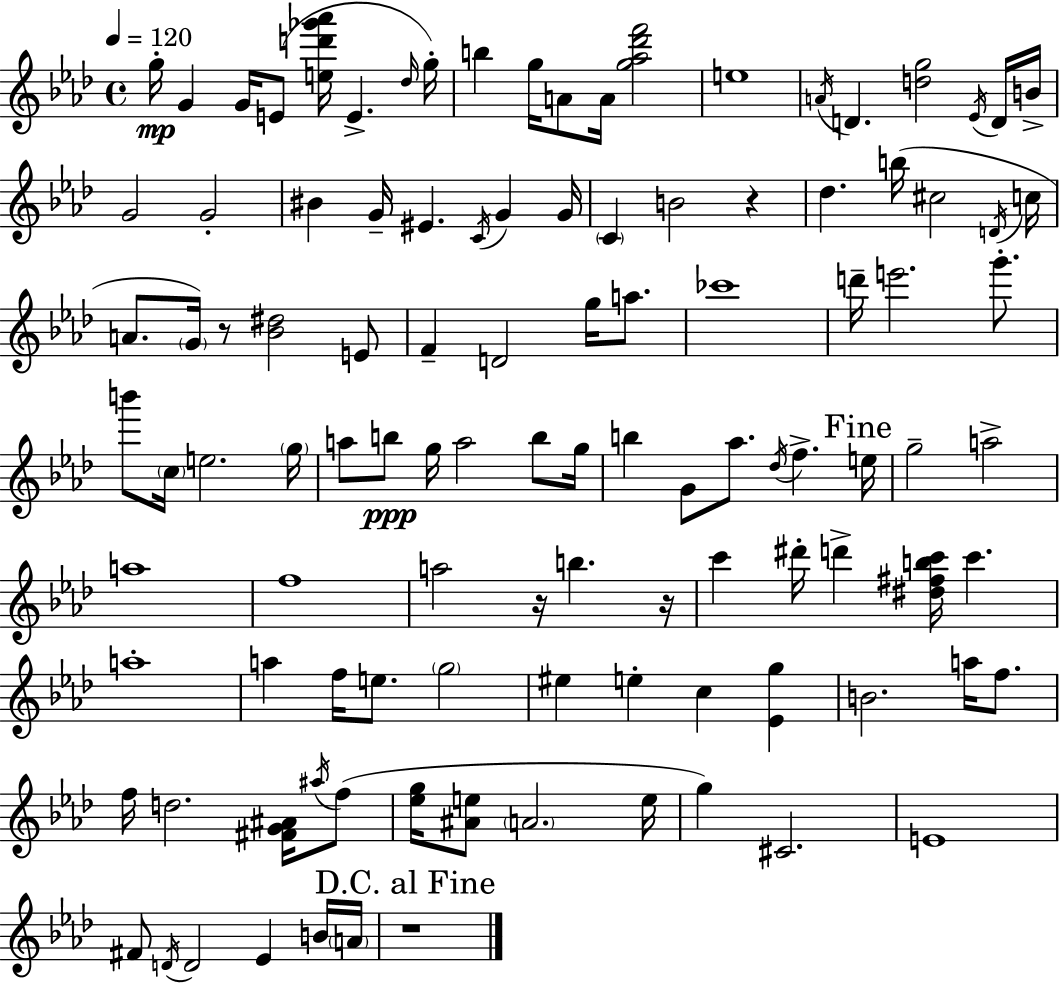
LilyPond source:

{
  \clef treble
  \time 4/4
  \defaultTimeSignature
  \key f \minor
  \tempo 4 = 120
  g''16-.\mp g'4 g'16 e'8( <e'' d''' ges''' aes'''>16 e'4.-> \grace { des''16 }) g''16-. | b''4 g''16 a'8 a'16 <g'' aes'' des''' f'''>2 | e''1 | \acciaccatura { a'16 } d'4. <d'' g''>2 \acciaccatura { ees'16 } d'16 b'16-> | \break g'2 g'2-. | bis'4 g'16-- eis'4. \acciaccatura { c'16 } g'4 g'16 | \parenthesize c'4 b'2 r4 | des''4. b''16( cis''2 \acciaccatura { d'16 } c''16 | \break a'8. \parenthesize g'16) r8 <bes' dis''>2 e'8 | f'4-- d'2 g''16 a''8. | ces'''1 | d'''16-- e'''2. g'''8.-. | \break b'''8 \parenthesize c''16 e''2. \parenthesize g''16 | a''8 b''8\ppp g''16 a''2 b''8 g''16 | b''4 g'8 aes''8. \acciaccatura { des''16 } f''4.-> e''16 | \once \override Score.RehearsalMark.break-visibility = #begin-of-line-invisible \once \override Score.RehearsalMark.self-alignment-X = #RIGHT \mark "Fine" g''2-- a''2-> | \break a''1 | f''1 | a''2 r16 b''4. r16 | c'''4 dis'''16-. d'''4-> <dis'' fis'' b'' c'''>16 c'''4. | \break a''1-. | a''4 f''16 e''8. \parenthesize g''2 | eis''4 e''4-. c''4 <ees' g''>4 | b'2. a''16 f''8. | \break f''16 d''2. <fis' g' ais'>16 \acciaccatura { ais''16 } f''8( | <ees'' g''>16 <ais' e''>8 \parenthesize a'2. e''16 | g''4) cis'2. | e'1 | \break fis'8 \acciaccatura { d'16 } d'2 ees'4 b'16 \parenthesize a'16 | r1 | \once \override Score.RehearsalMark.break-visibility = #begin-of-line-invisible \once \override Score.RehearsalMark.self-alignment-X = #RIGHT \mark "D.C. al Fine" \bar "|."
}